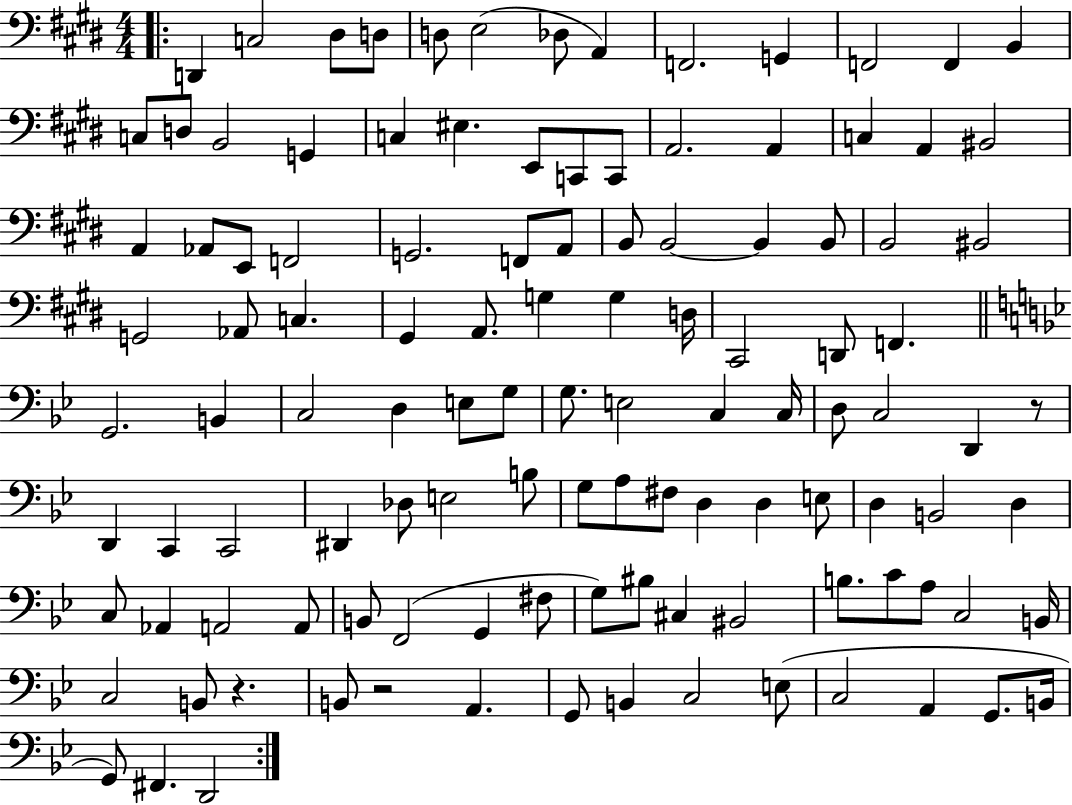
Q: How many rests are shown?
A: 3